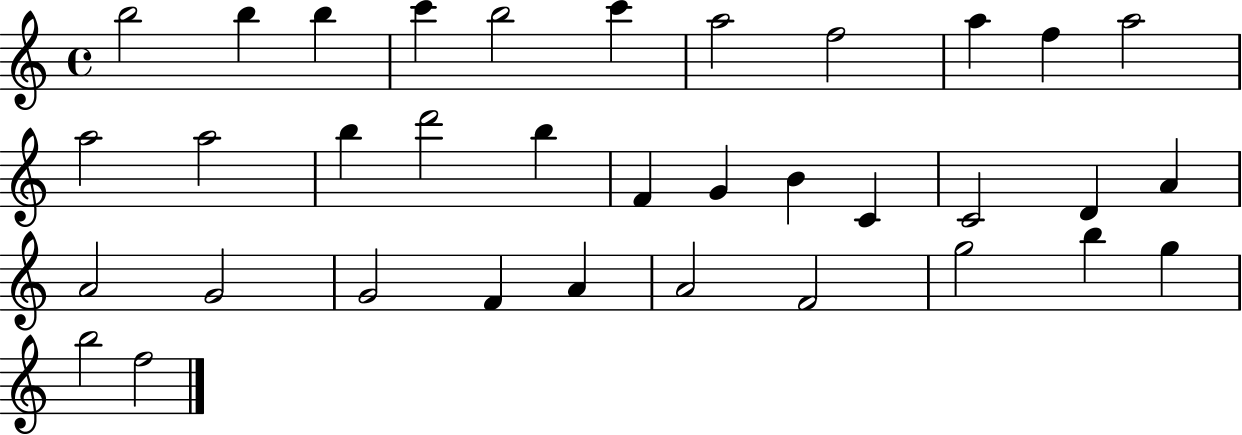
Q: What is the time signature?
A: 4/4